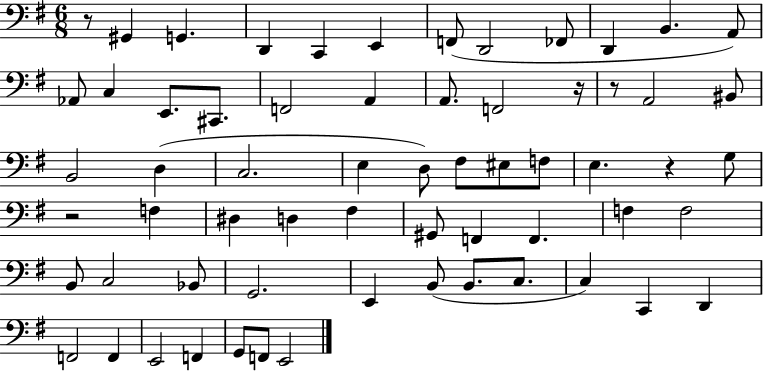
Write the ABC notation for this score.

X:1
T:
M:6/8
L:1/8
K:G clef=bass
z ^G,,2 =G,,3 | D,,2 C,,2 E,,2 | (=F,, D,,4 _F,, | D,,2 B,,3 A,,) |
_A,, C,2 E,,3/2 ^C,,3/2 | =F,,4 A,,2 | A,,3/2 =F,,4 z/2 | z A,,4 ^B,, |
B,,4 (D,2 | C,6 | E,2 D,) F, ^E, =F, | E,3 z2 G, |
z4 =F,2 | ^D,2 =D,2 F,2 | ^G,, =F,,2 =F,,3 | =F,2 =F,4 |
B,, C,4 _B,, | G,,6 | E,,2 (B,, B,,3/2 C,3/2 | C,2) C,,2 D,,2 |
=F,,4 =F,,2 | E,,4 =F,,2 | G,, =F,, E,,4 |]